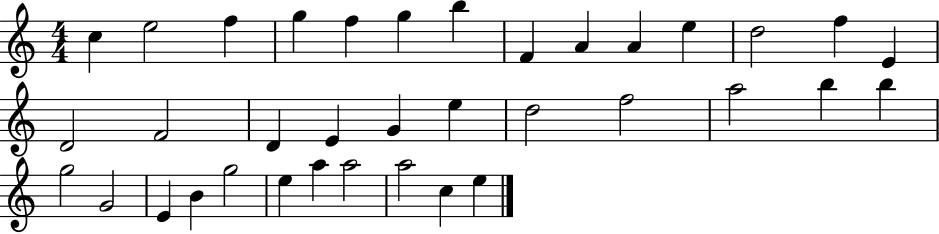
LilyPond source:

{
  \clef treble
  \numericTimeSignature
  \time 4/4
  \key c \major
  c''4 e''2 f''4 | g''4 f''4 g''4 b''4 | f'4 a'4 a'4 e''4 | d''2 f''4 e'4 | \break d'2 f'2 | d'4 e'4 g'4 e''4 | d''2 f''2 | a''2 b''4 b''4 | \break g''2 g'2 | e'4 b'4 g''2 | e''4 a''4 a''2 | a''2 c''4 e''4 | \break \bar "|."
}